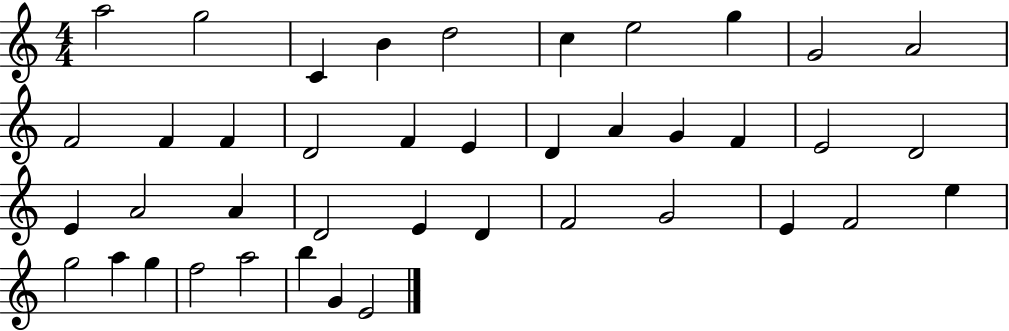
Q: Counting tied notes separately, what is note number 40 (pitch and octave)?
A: G4